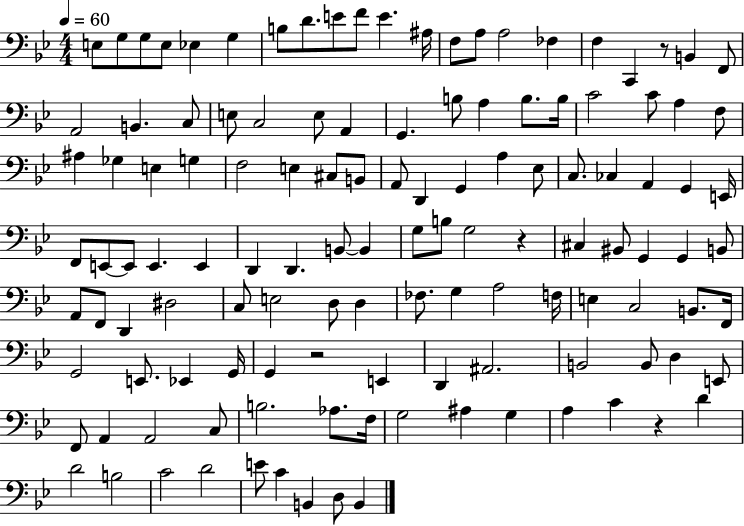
X:1
T:
M:4/4
L:1/8
Q:1/4=60
K:Bb clef=bass
=E, G, G, =E, _E,2 G,2 | =B, D3/2 =E F =E3 ^A,/2 | F, A, A,4 _F,2 | F,2 C,,2 z =B,,2 F,, |
A,,4 =B,,3 C, | =E, C,4 =E, A,,2 | G,,3 =B, A,2 =B,3/2 =B,/2 | C4 C A,2 F, |
^A,2 _G,2 =E,2 =G,2 | F,4 =E,2 ^C, =B,, | A,, D,,2 G,,2 A,2 E, | C,3/2 _C,2 A,,2 G,,2 =E,,/2 |
F,, =E,,- =E,, =E,,3 =E,,2 | D,,2 D,,3 =B,,- =B,,2 | G, =B, G,4 z2 | ^C,2 ^B,, G,,2 G,,2 =B,, |
A,, F,, D,,2 ^D,4 | C, =E,4 D, D,2 | _F,3/2 G,2 A,4 =F,/2 | =E,2 C,4 =B,,3/2 F,,/2 |
G,,4 =E,,3/2 _E,,2 G,,/2 | G,,2 z4 =E,,2 | D,,2 ^A,,6 | =B,,4 =B,, D,2 =E,, |
F,, A,,2 A,,4 C, | =B,6 _A,3/2 F,/2 | G,4 ^A,2 G,2 | A,2 C2 z2 D2 |
D4 =B,4 | C4 D4 | =E C2 =B,,2 D, =B,,2 |]